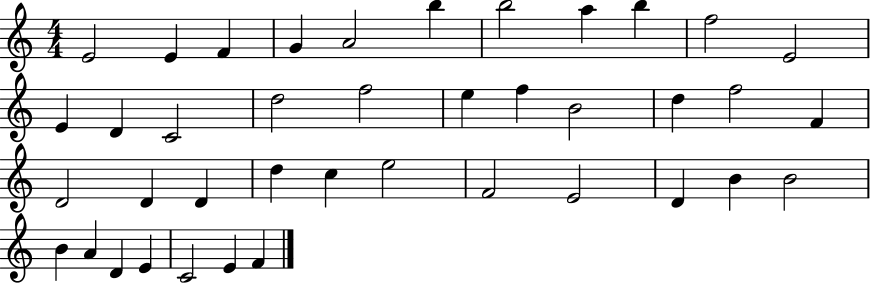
X:1
T:
M:4/4
L:1/8
K:C
E4 E2 F2 | G2 A4 b2 | b4 a2 b2 | f4 E4 |
E2 D2 C4 | d4 f4 | e2 f2 B4 | d2 f4 F2 |
D4 D2 D2 | d2 c2 e4 | F4 E4 | D2 B2 B4 |
B2 A2 D2 E2 | C4 E2 F2 |]